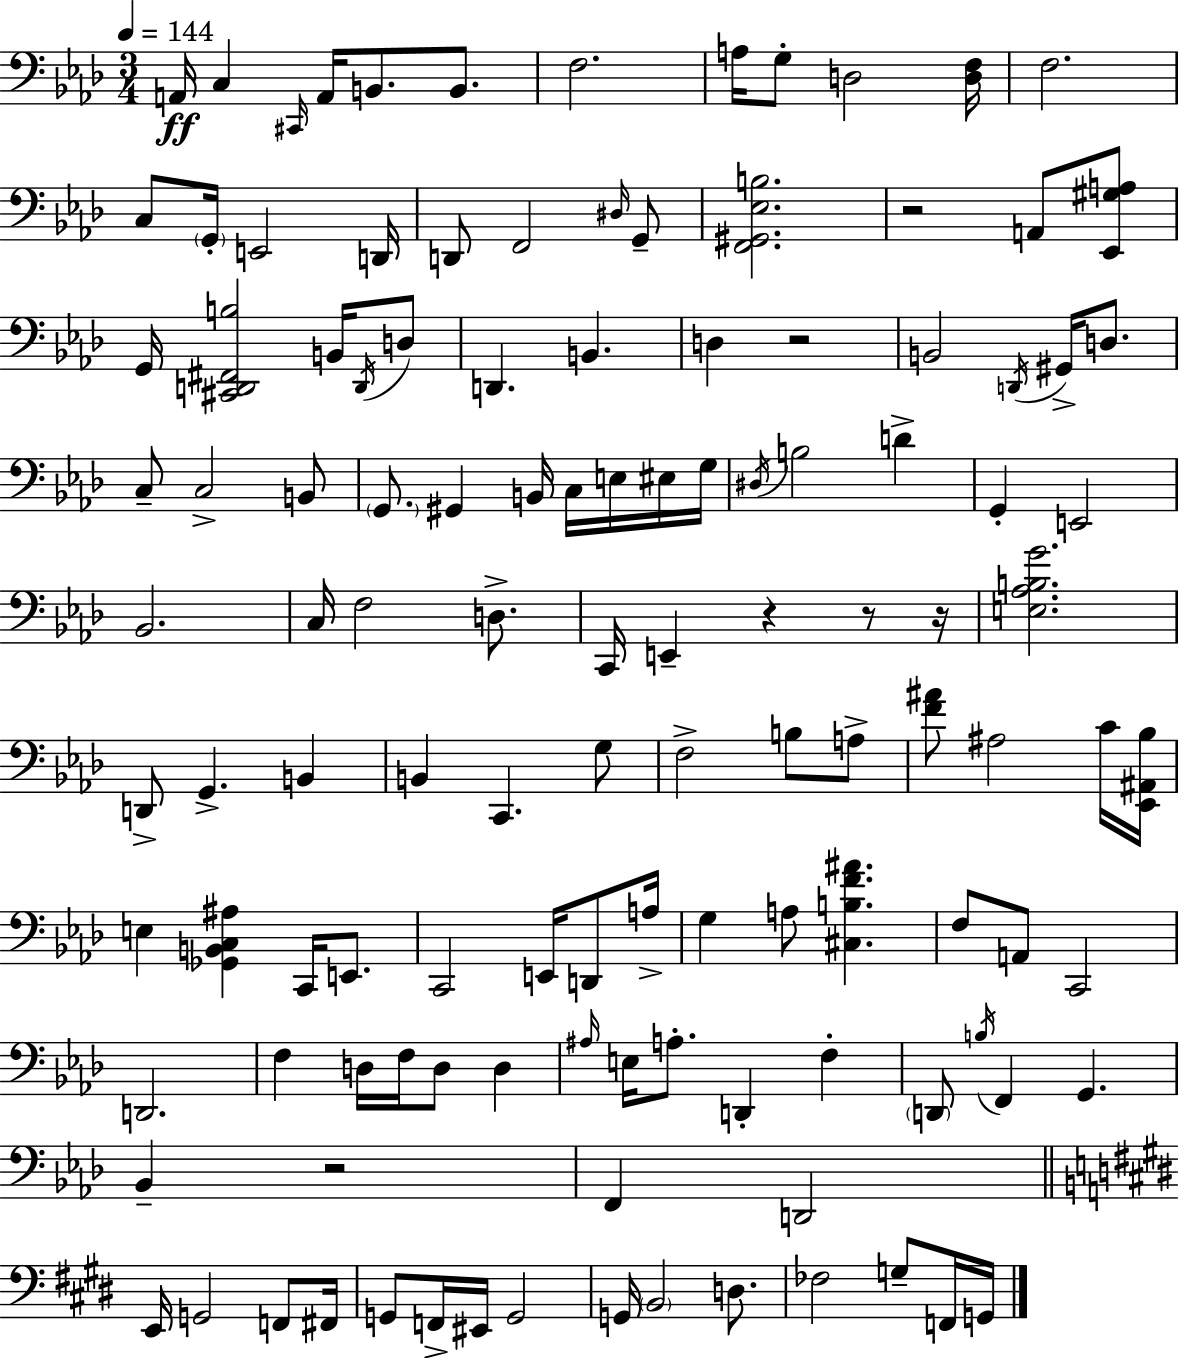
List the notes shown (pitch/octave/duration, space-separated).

A2/s C3/q {C#2/s} A2/s B2/e. B2/e. F3/h. A3/s G3/e D3/h [D3,F3]/s F3/h. C3/e G2/s E2/h D2/s D2/e F2/h {D#3/s} G2/e [F2,G#2,Eb3,B3]/h. R/h A2/e [Eb2,G#3,A3]/e G2/s [C#2,D2,F#2,B3]/h B2/s {D2/s} D3/e D2/q. B2/q. D3/q R/h B2/h {D2/s} G#2/s D3/e. C3/e C3/h B2/e G2/e. G#2/q B2/s C3/s E3/s E#3/s G3/s {D#3/s} B3/h D4/q G2/q E2/h Bb2/h. C3/s F3/h D3/e. C2/s E2/q R/q R/e R/s [E3,Ab3,B3,G4]/h. D2/e G2/q. B2/q B2/q C2/q. G3/e F3/h B3/e A3/e [F4,A#4]/e A#3/h C4/s [Eb2,A#2,Bb3]/s E3/q [Gb2,B2,C3,A#3]/q C2/s E2/e. C2/h E2/s D2/e A3/s G3/q A3/e [C#3,B3,F4,A#4]/q. F3/e A2/e C2/h D2/h. F3/q D3/s F3/s D3/e D3/q {A#3/s} E3/s A3/e. D2/q F3/q D2/e {B3/s} F2/q G2/q. Bb2/q R/h F2/q D2/h E2/s G2/h F2/e F#2/s G2/e F2/s E#2/s G2/h G2/s B2/h D3/e. Fb3/h G3/e F2/s G2/s